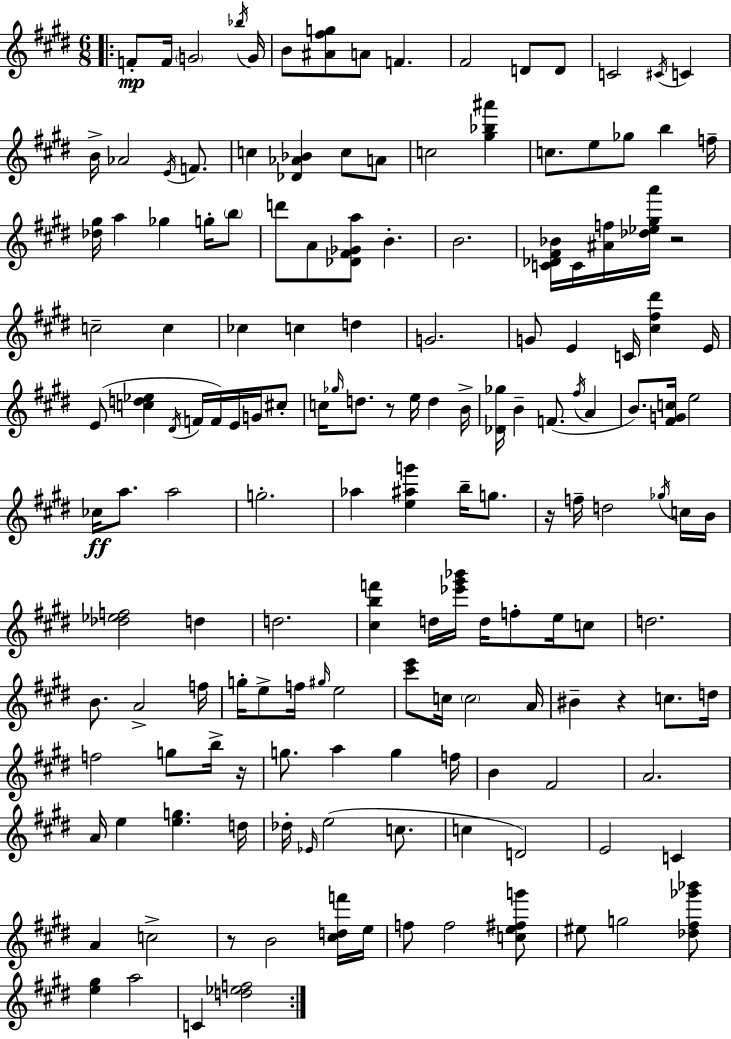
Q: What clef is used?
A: treble